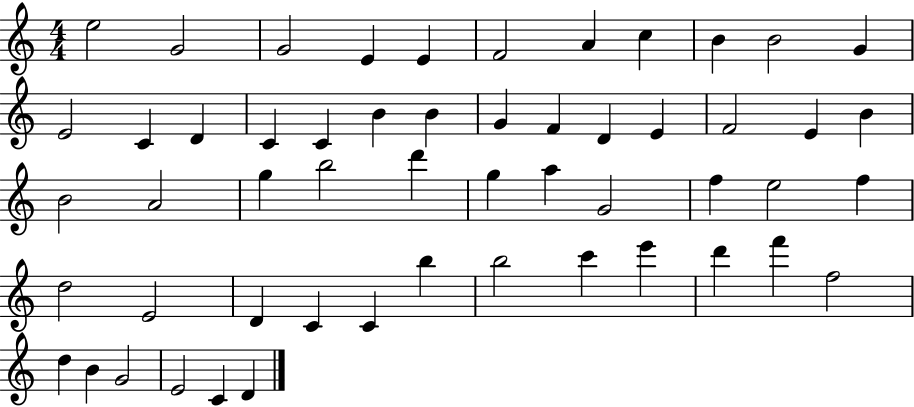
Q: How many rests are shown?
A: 0